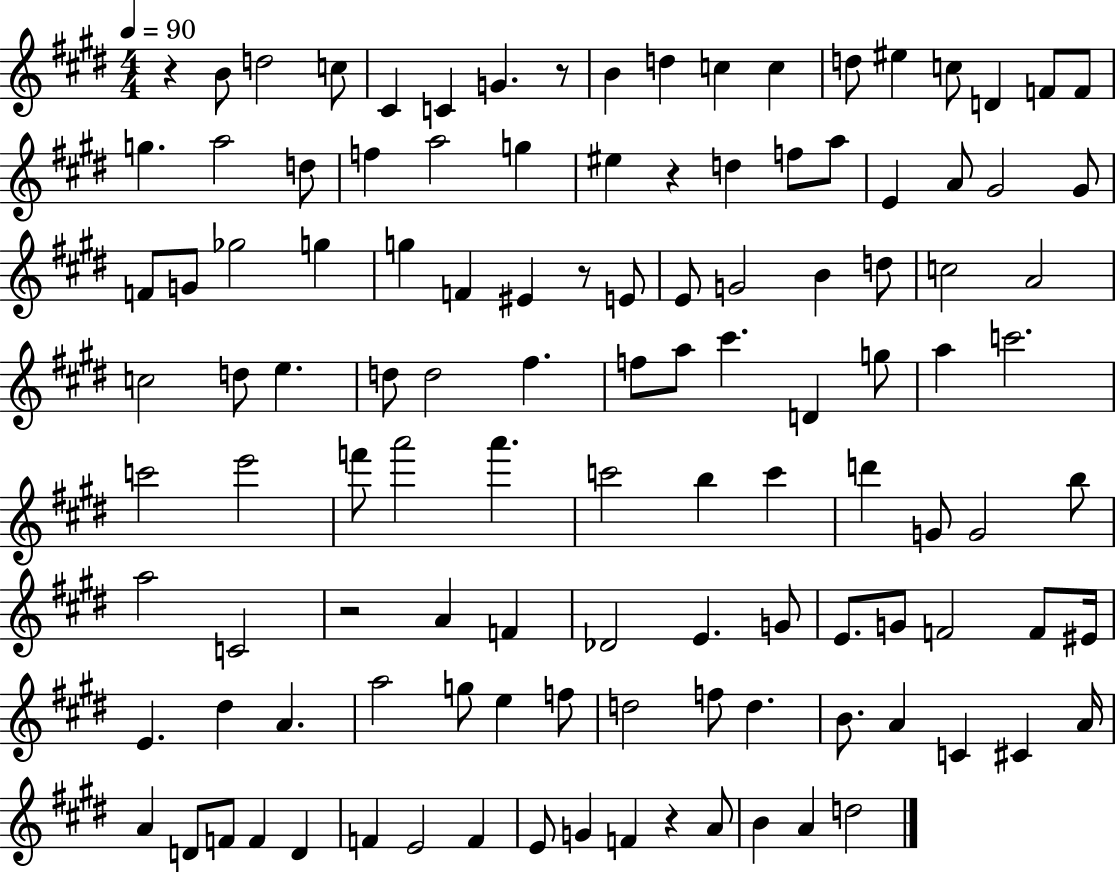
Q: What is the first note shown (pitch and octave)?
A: B4